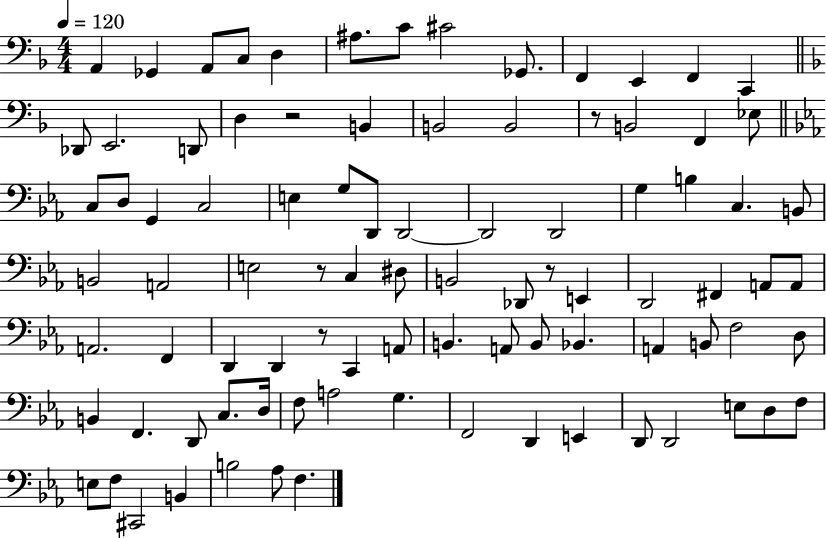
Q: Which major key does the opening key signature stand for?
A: F major